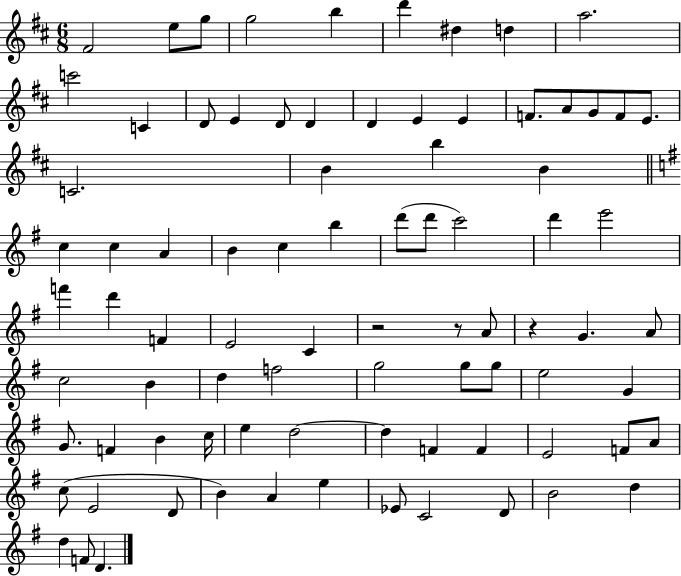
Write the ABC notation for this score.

X:1
T:
M:6/8
L:1/8
K:D
F4 e g | g4 b2 | d'2 ^d2 =d2 | a6 |
=c'4 =C2 | D E2 D D2 | D2 E2 E2 | =F3/2 A G =F E3/2 |
=C6 | B2 b2 B2 ||
K:G
c2 c2 A2 | B2 c2 b2 | (d' d' c'4) | d'2 e'4 |
=f'2 d'2 =F2 | E4 C2 | z4 z A | z2 G3 A |
c4 B2 | d2 =f4 | g4 g g | e4 G2 |
G3/2 =F2 B2 c/2 | e2 d4- | d2 =F2 =F2 | E4 =F A |
(c E4 D | B2) A2 e2 | _E C4 D | B4 d2 |
d2 =F D3 |]